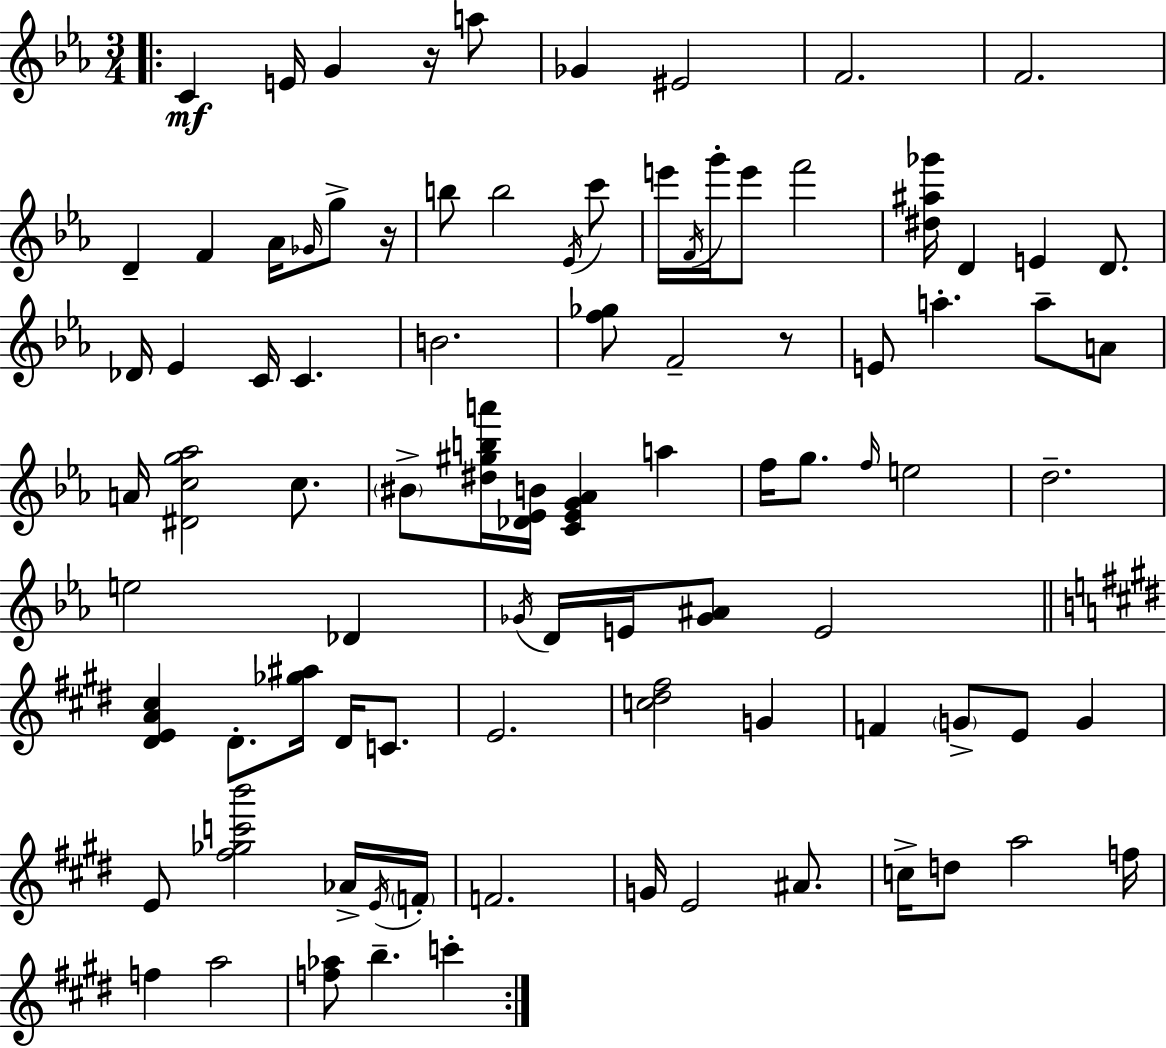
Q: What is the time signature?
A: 3/4